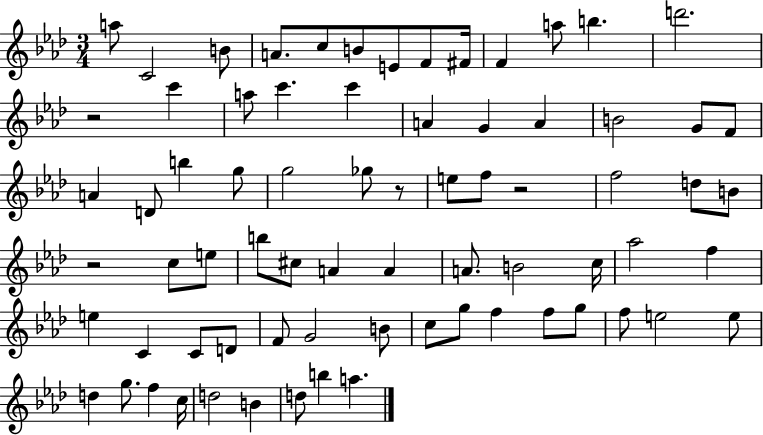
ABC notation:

X:1
T:
M:3/4
L:1/8
K:Ab
=a C4 =B | =A3/2 c =B =E F ^F/2 | F2 =a =b3 | =d'6 |
z4 c'2 | =a c'3 c'2 | =A2 G2 =A2 | =B4 G F |
=A2 =D =b2 g | g4 _g z | =e f z4 | f4 =d =B |
z4 c =e | =b ^c =A2 =A2 | =A3/2 =B4 c/2 | a4 f2 |
=e2 C2 C =D | F G4 =B | c g f2 f g | f =e4 =e |
=d2 g3/2 f2 c/2 | =d4 =B2 | =d =b2 =a3 |]